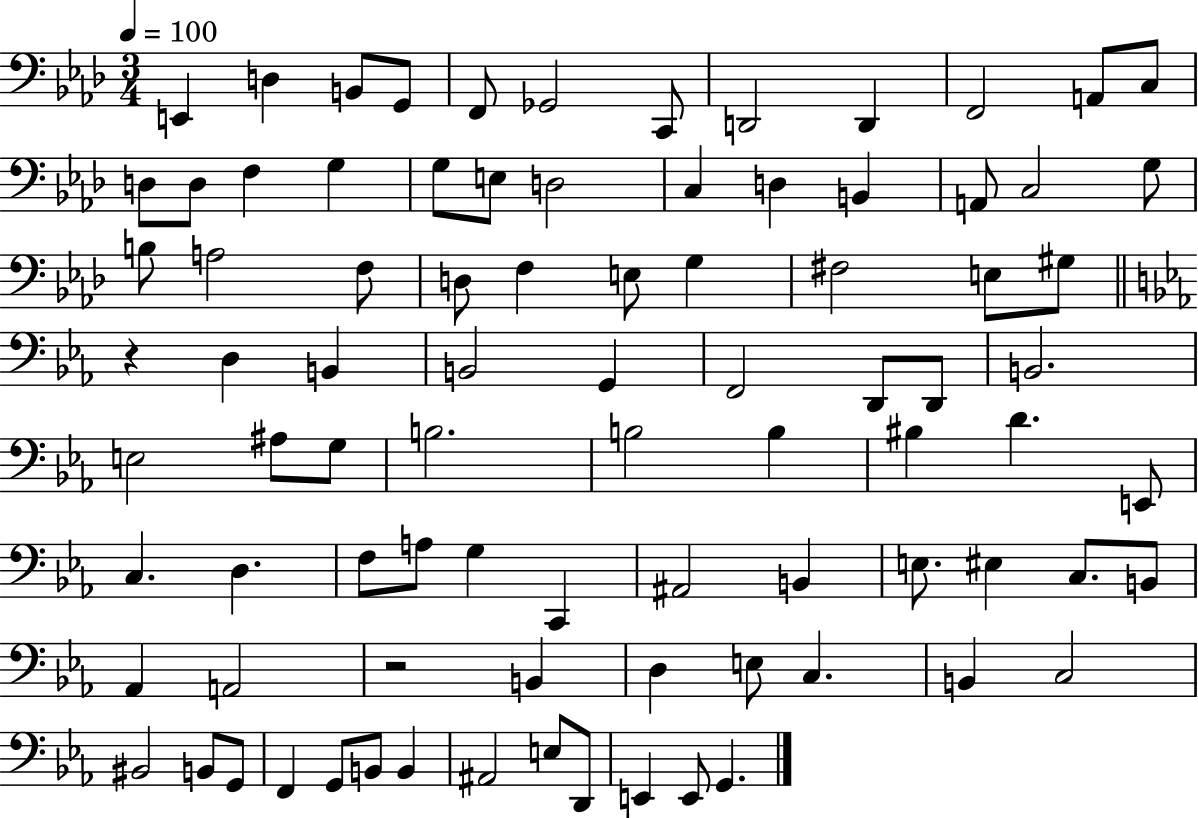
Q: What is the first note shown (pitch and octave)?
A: E2